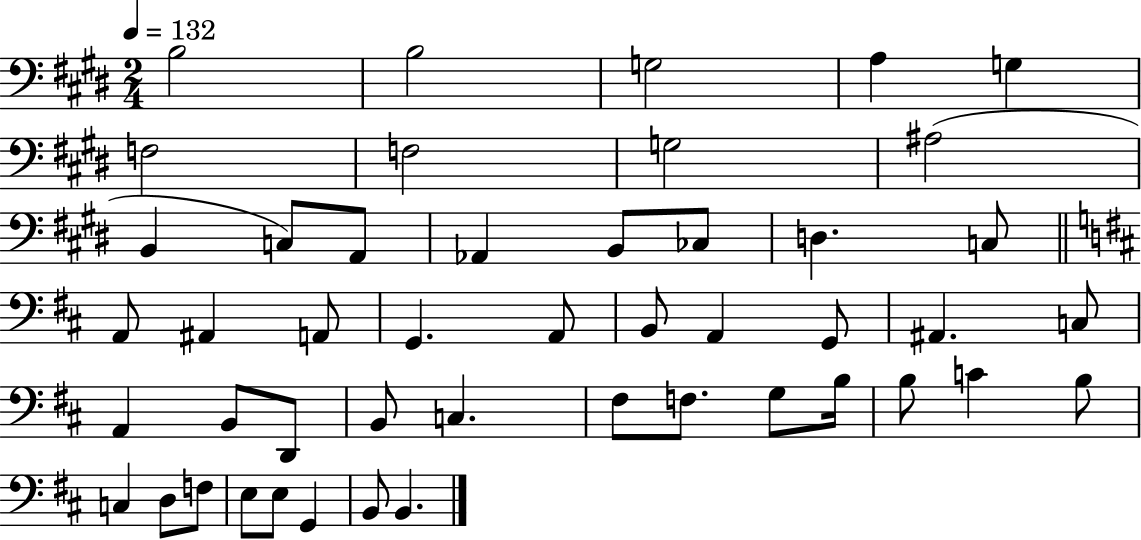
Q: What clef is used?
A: bass